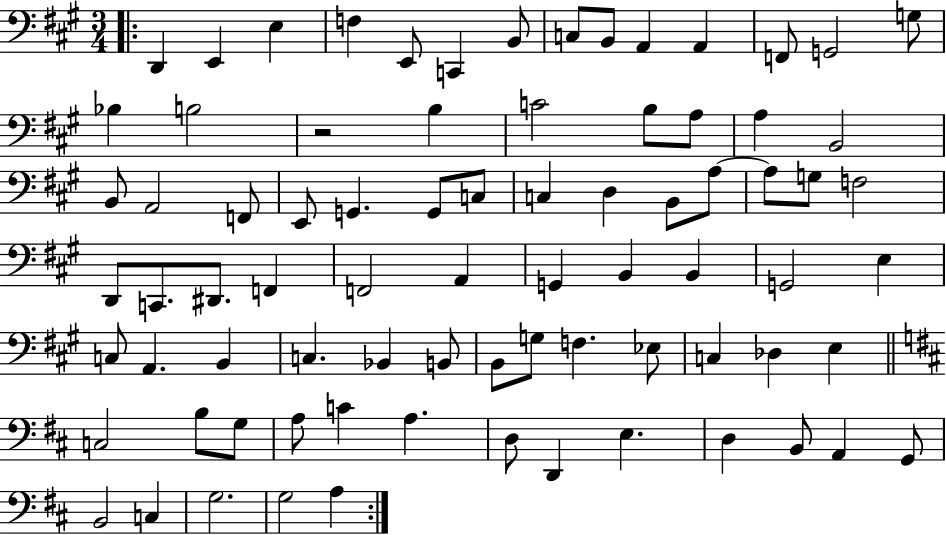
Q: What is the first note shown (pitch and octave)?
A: D2